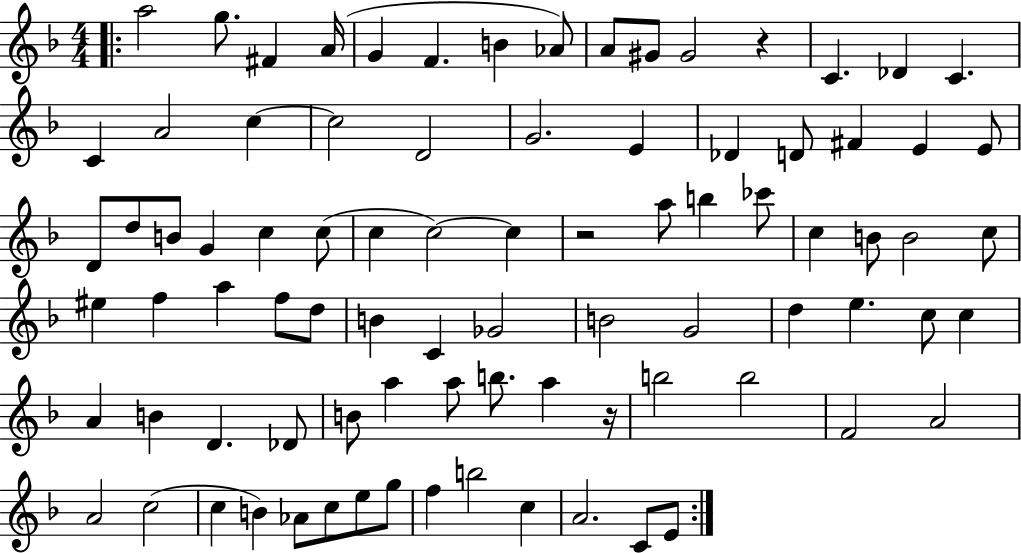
{
  \clef treble
  \numericTimeSignature
  \time 4/4
  \key f \major
  \repeat volta 2 { \bar ".|:" a''2 g''8. fis'4 a'16( | g'4 f'4. b'4 aes'8) | a'8 gis'8 gis'2 r4 | c'4. des'4 c'4. | \break c'4 a'2 c''4~ | c''2 d'2 | g'2. e'4 | des'4 d'8 fis'4 e'4 e'8 | \break d'8 d''8 b'8 g'4 c''4 c''8( | c''4 c''2~) c''4 | r2 a''8 b''4 ces'''8 | c''4 b'8 b'2 c''8 | \break eis''4 f''4 a''4 f''8 d''8 | b'4 c'4 ges'2 | b'2 g'2 | d''4 e''4. c''8 c''4 | \break a'4 b'4 d'4. des'8 | b'8 a''4 a''8 b''8. a''4 r16 | b''2 b''2 | f'2 a'2 | \break a'2 c''2( | c''4 b'4) aes'8 c''8 e''8 g''8 | f''4 b''2 c''4 | a'2. c'8 e'8 | \break }
}